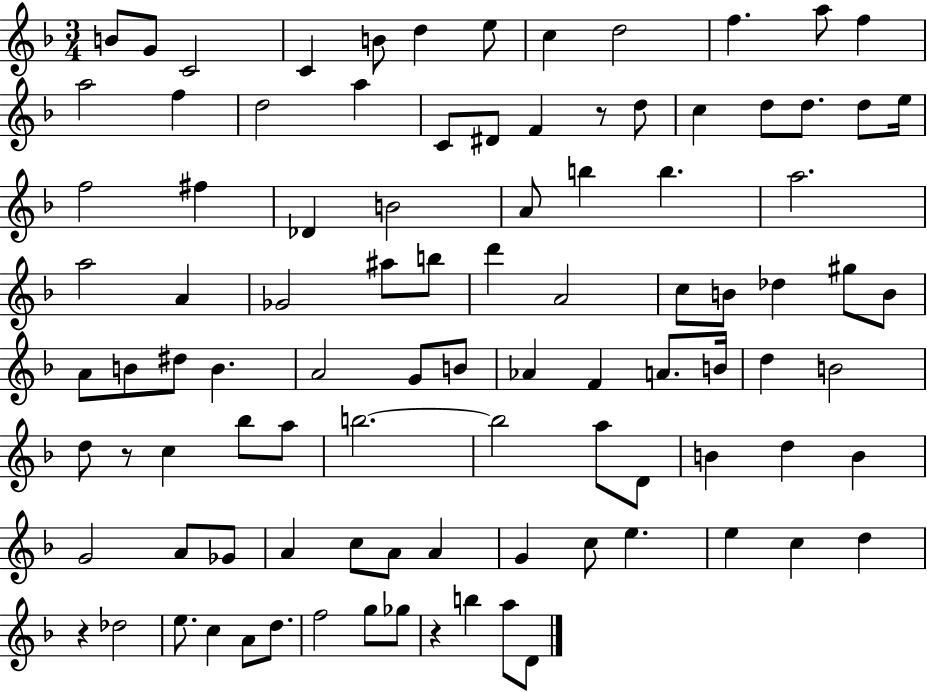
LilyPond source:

{
  \clef treble
  \numericTimeSignature
  \time 3/4
  \key f \major
  b'8 g'8 c'2 | c'4 b'8 d''4 e''8 | c''4 d''2 | f''4. a''8 f''4 | \break a''2 f''4 | d''2 a''4 | c'8 dis'8 f'4 r8 d''8 | c''4 d''8 d''8. d''8 e''16 | \break f''2 fis''4 | des'4 b'2 | a'8 b''4 b''4. | a''2. | \break a''2 a'4 | ges'2 ais''8 b''8 | d'''4 a'2 | c''8 b'8 des''4 gis''8 b'8 | \break a'8 b'8 dis''8 b'4. | a'2 g'8 b'8 | aes'4 f'4 a'8. b'16 | d''4 b'2 | \break d''8 r8 c''4 bes''8 a''8 | b''2.~ | b''2 a''8 d'8 | b'4 d''4 b'4 | \break g'2 a'8 ges'8 | a'4 c''8 a'8 a'4 | g'4 c''8 e''4. | e''4 c''4 d''4 | \break r4 des''2 | e''8. c''4 a'8 d''8. | f''2 g''8 ges''8 | r4 b''4 a''8 d'8 | \break \bar "|."
}